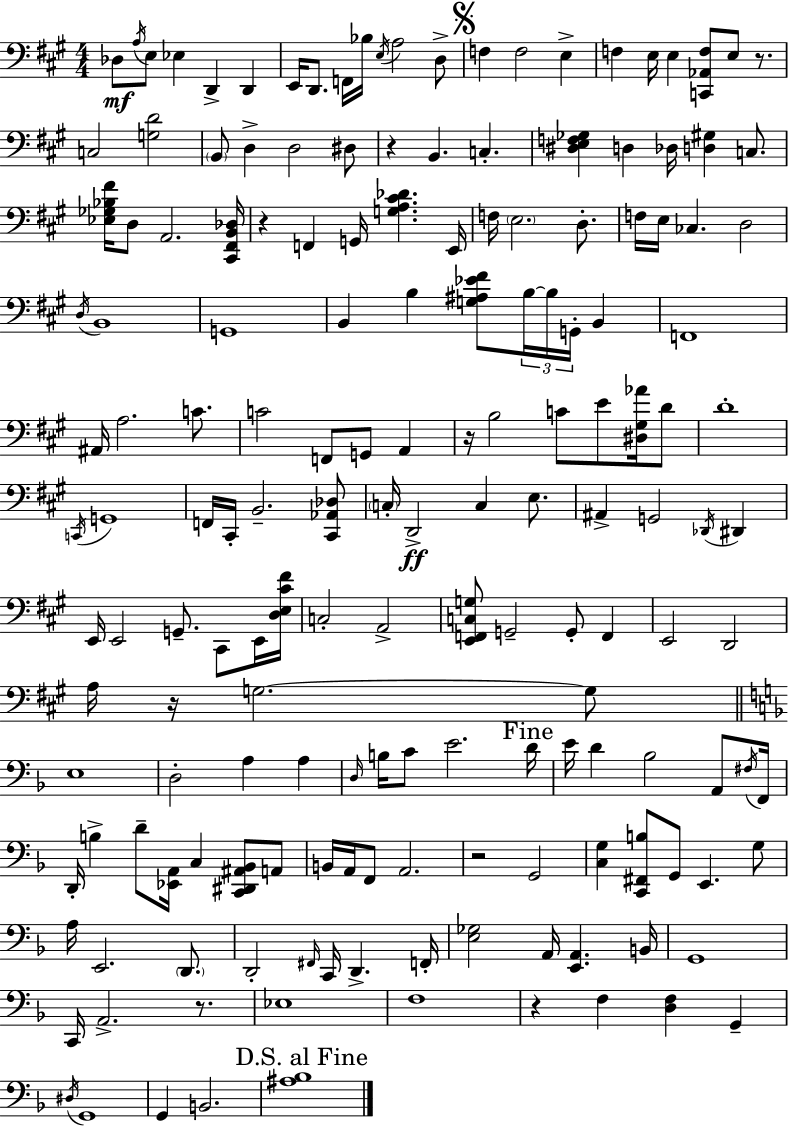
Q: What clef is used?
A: bass